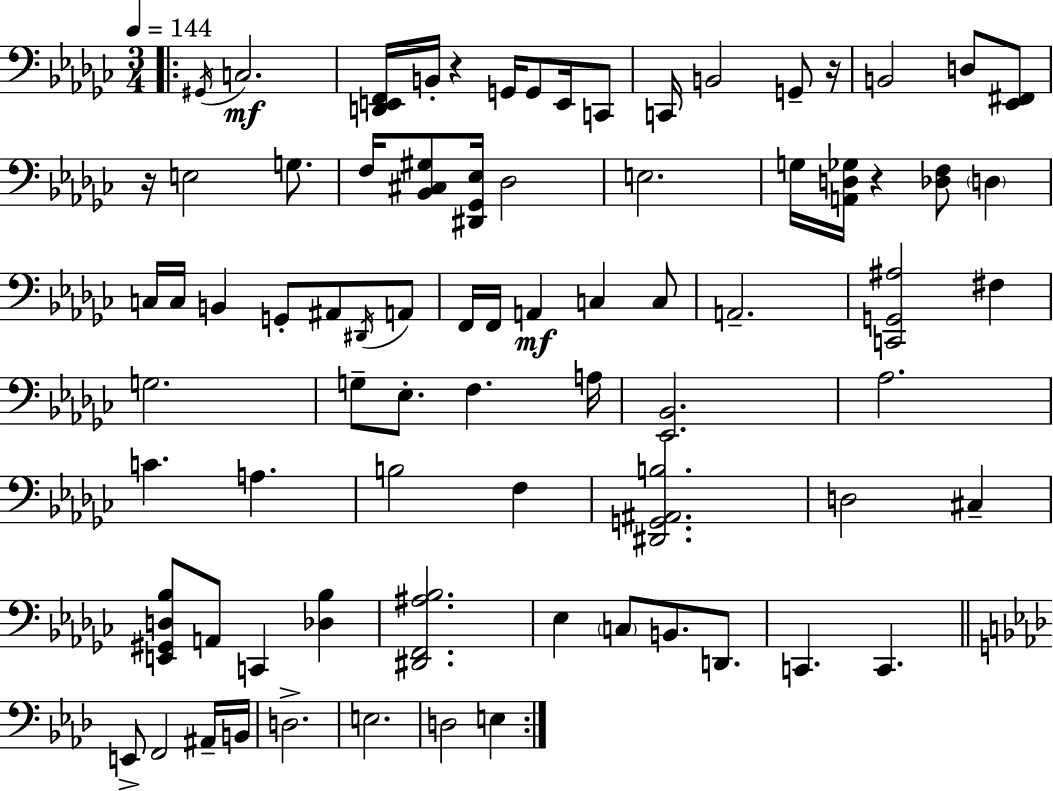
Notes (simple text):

{G#2/s} C3/h. [D2,E2,F2]/s B2/s R/q G2/s G2/e E2/s C2/e C2/s B2/h G2/e R/s B2/h D3/e [Eb2,F#2]/e R/s E3/h G3/e. F3/s [Bb2,C#3,G#3]/e [D#2,Gb2,Eb3]/s Db3/h E3/h. G3/s [A2,D3,Gb3]/s R/q [Db3,F3]/e D3/q C3/s C3/s B2/q G2/e A#2/e {D#2/s} A2/e F2/s F2/s A2/q C3/q C3/e A2/h. [C2,G2,A#3]/h F#3/q G3/h. G3/e Eb3/e. F3/q. A3/s [Eb2,Bb2]/h. Ab3/h. C4/q. A3/q. B3/h F3/q [D#2,G2,A#2,B3]/h. D3/h C#3/q [E2,G#2,D3,Bb3]/e A2/e C2/q [Db3,Bb3]/q [D#2,F2,A#3,Bb3]/h. Eb3/q C3/e B2/e. D2/e. C2/q. C2/q. E2/e F2/h A#2/s B2/s D3/h. E3/h. D3/h E3/q